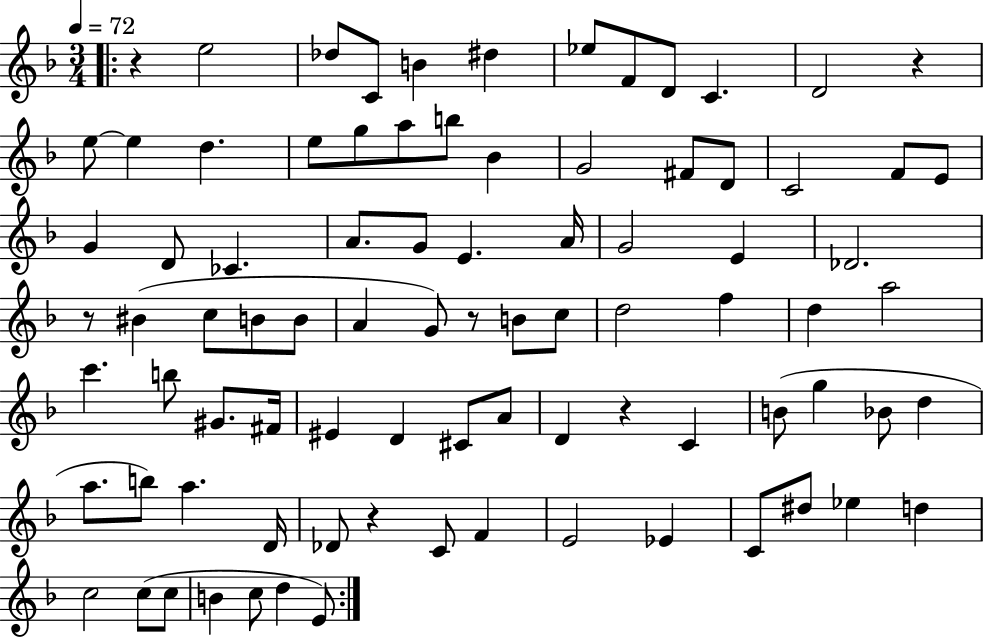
R/q E5/h Db5/e C4/e B4/q D#5/q Eb5/e F4/e D4/e C4/q. D4/h R/q E5/e E5/q D5/q. E5/e G5/e A5/e B5/e Bb4/q G4/h F#4/e D4/e C4/h F4/e E4/e G4/q D4/e Cb4/q. A4/e. G4/e E4/q. A4/s G4/h E4/q Db4/h. R/e B#4/q C5/e B4/e B4/e A4/q G4/e R/e B4/e C5/e D5/h F5/q D5/q A5/h C6/q. B5/e G#4/e. F#4/s E#4/q D4/q C#4/e A4/e D4/q R/q C4/q B4/e G5/q Bb4/e D5/q A5/e. B5/e A5/q. D4/s Db4/e R/q C4/e F4/q E4/h Eb4/q C4/e D#5/e Eb5/q D5/q C5/h C5/e C5/e B4/q C5/e D5/q E4/e